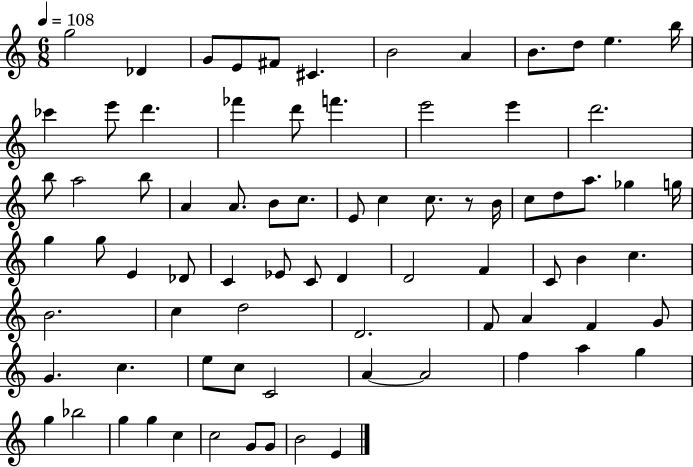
X:1
T:
M:6/8
L:1/8
Q:1/4=108
K:C
g4 _D2 | G E ^F ^C3 | B4 A2 | B3/2 d e3 b/2 |
_c'2 e' d'3 | _f'2 d' =f'3 | e'4 e'2 | d'6 |
b a4 b | A2 A3/2 B c3/2 | E c2 c3/2 z B/2 | c d a3/2 _g2 =g/2 |
g2 g E2 _D | C2 _E C D2 | D4 F2 | C B2 c3 |
B6 | c2 d4 | D6 | F A2 F2 G |
G3 c3 | e c C4 | A2- A4 | f2 a2 g2 |
g2 _b4 | g2 g2 c2 | c4 G G | B4 E2 |]